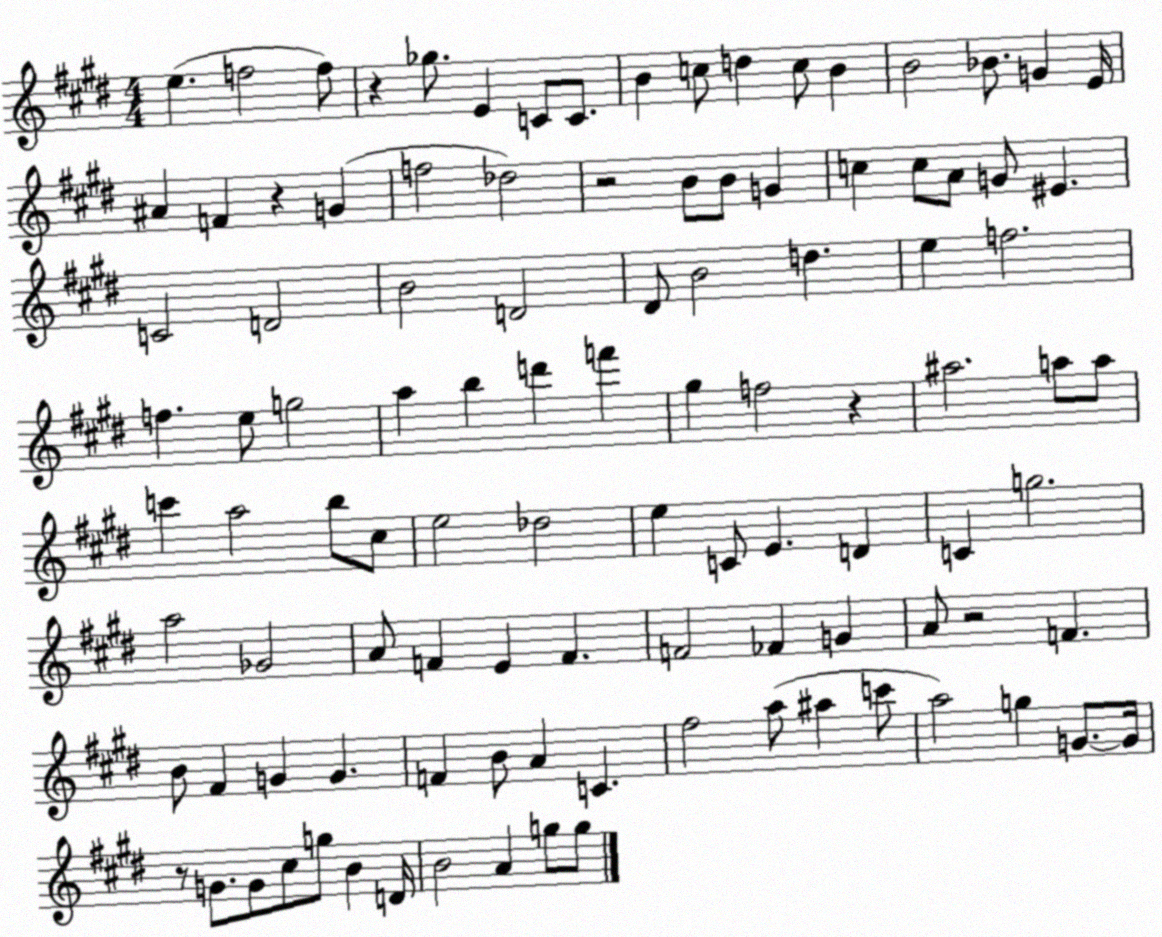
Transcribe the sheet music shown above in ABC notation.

X:1
T:
M:4/4
L:1/8
K:E
(e3 =f4 =f) | z2 _g3/2 E2 =C =C3/2 | B2 =c =d2 =c B2 | B4 _B3/2 =G2 E/2 |
^A2 =F2 z2 (=G2 | =f4 _d4) | z4 B B =G2 | =c2 =c A =G ^E3 |
=C4 =D4 | B4 =D4 | D B4 =d3 | e2 =f6 |
=f3 e =g4 | a2 b2 =d'2 =f'2 | g2 =f4 z2 | ^a6 =a =a |
=c'2 a4 b ^c | e4 _d4 | e2 =C E3 =D2 | =C2 =g6 |
a4 _G4 | A =F2 E2 =F3 | =F4 _F2 =G2 | A z4 =F3 |
B F2 =G2 =G3 | =F2 B A2 =C3 | f4 (a ^a2 =c' | a4) =g2 =G3/2- =G/2 |
z =G3/2 =G c =g B2 =D/2 | B4 A2 =g =g |]